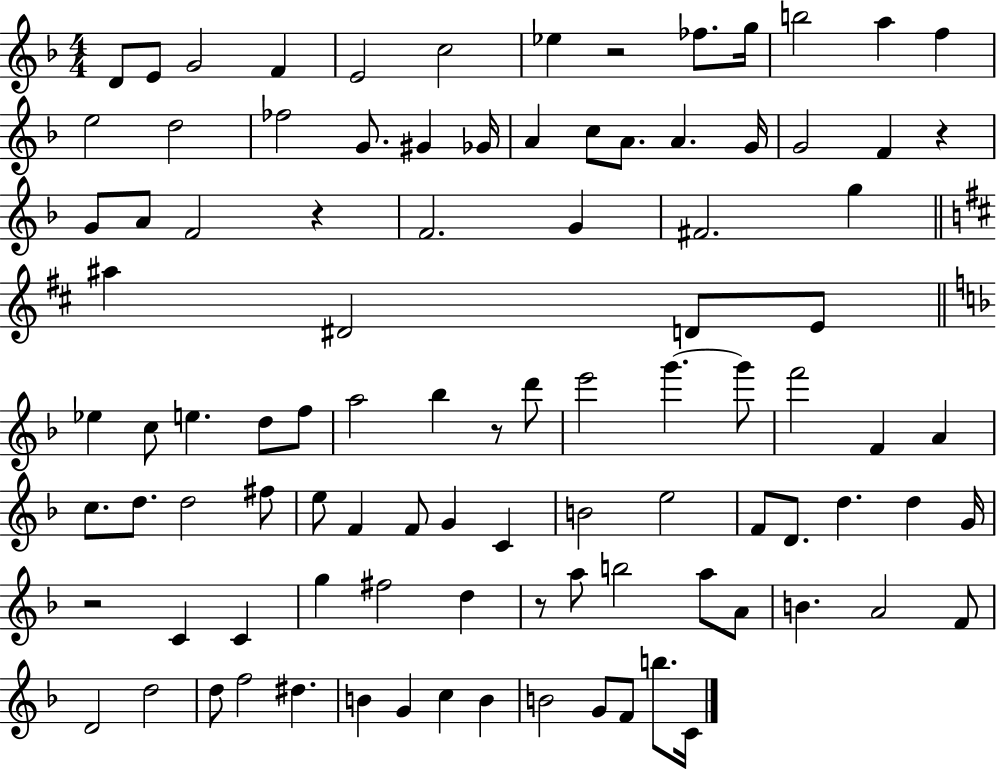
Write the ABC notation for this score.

X:1
T:
M:4/4
L:1/8
K:F
D E G4 F2 | E4 c4 | _e2 z4 _f3/2 g/2 | =b4 a2 f2 |
e4 d4 | _f4 G3/2 ^G2 _G/2 | A2 c A3/2 A3 G/2 | G4 F2 z2 |
G A F4 z2 | F6 G2 | ^F6 g2 ||
K:D
^a2 ^D4 =D E ||
K:Dm
_e2 c =e3 d f | a4 b2 z d' | e'4 g'3- g' | f'4 F2 A2 |
c3/2 d3/2 d4 ^f | e F2 F G2 C2 | =B4 e4 | F D3/2 d3 d2 G/2 |
z4 C2 C2 | g2 ^f4 d2 | z a =b4 a A | =B3 A4 F |
D4 d4 | d f4 ^d3 | =B2 G2 c2 =B2 | =B4 G F =b3/2 C/2 |]